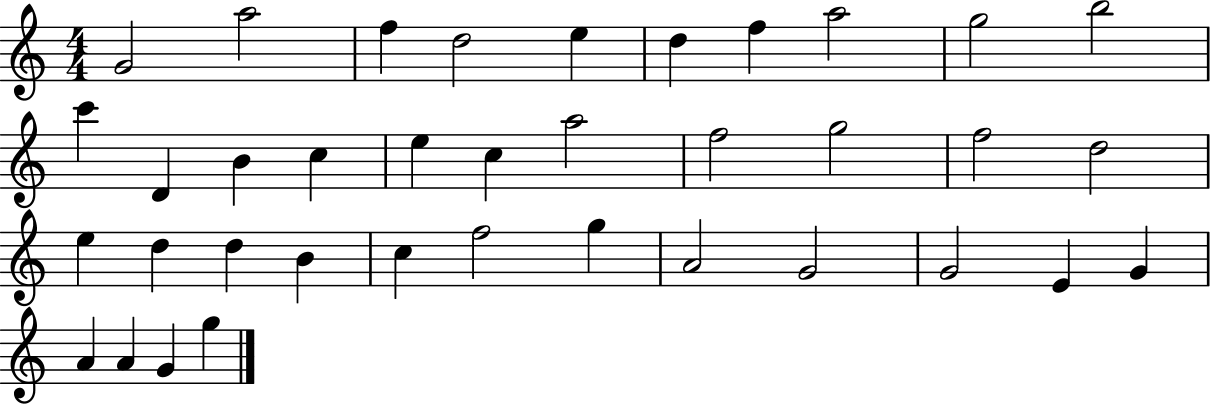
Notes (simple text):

G4/h A5/h F5/q D5/h E5/q D5/q F5/q A5/h G5/h B5/h C6/q D4/q B4/q C5/q E5/q C5/q A5/h F5/h G5/h F5/h D5/h E5/q D5/q D5/q B4/q C5/q F5/h G5/q A4/h G4/h G4/h E4/q G4/q A4/q A4/q G4/q G5/q